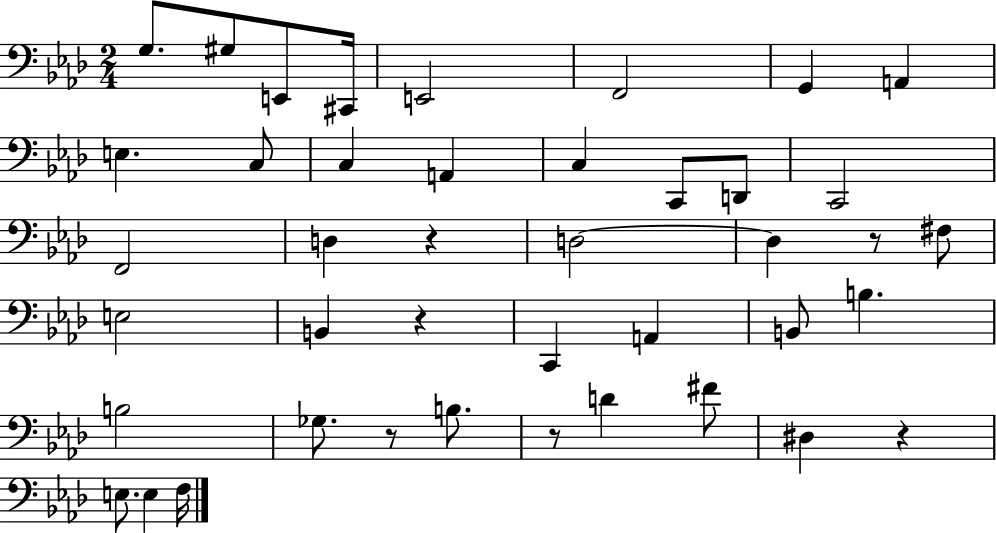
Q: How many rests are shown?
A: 6